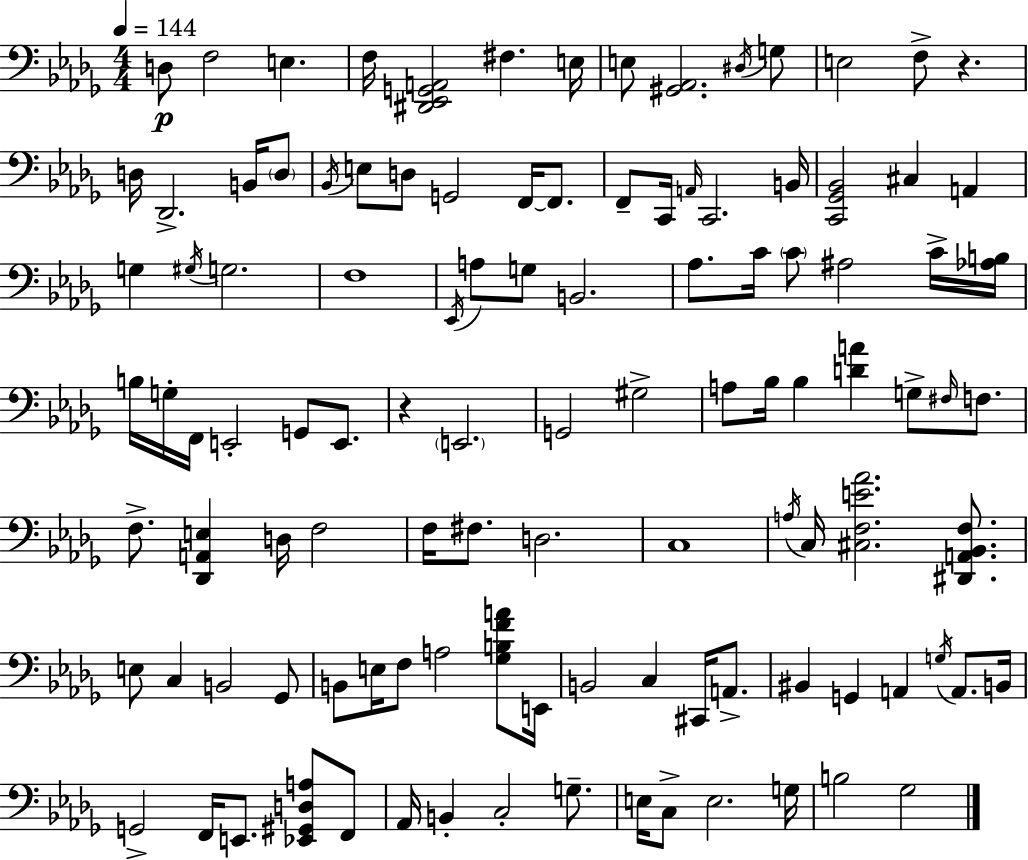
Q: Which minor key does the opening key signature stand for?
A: Bb minor